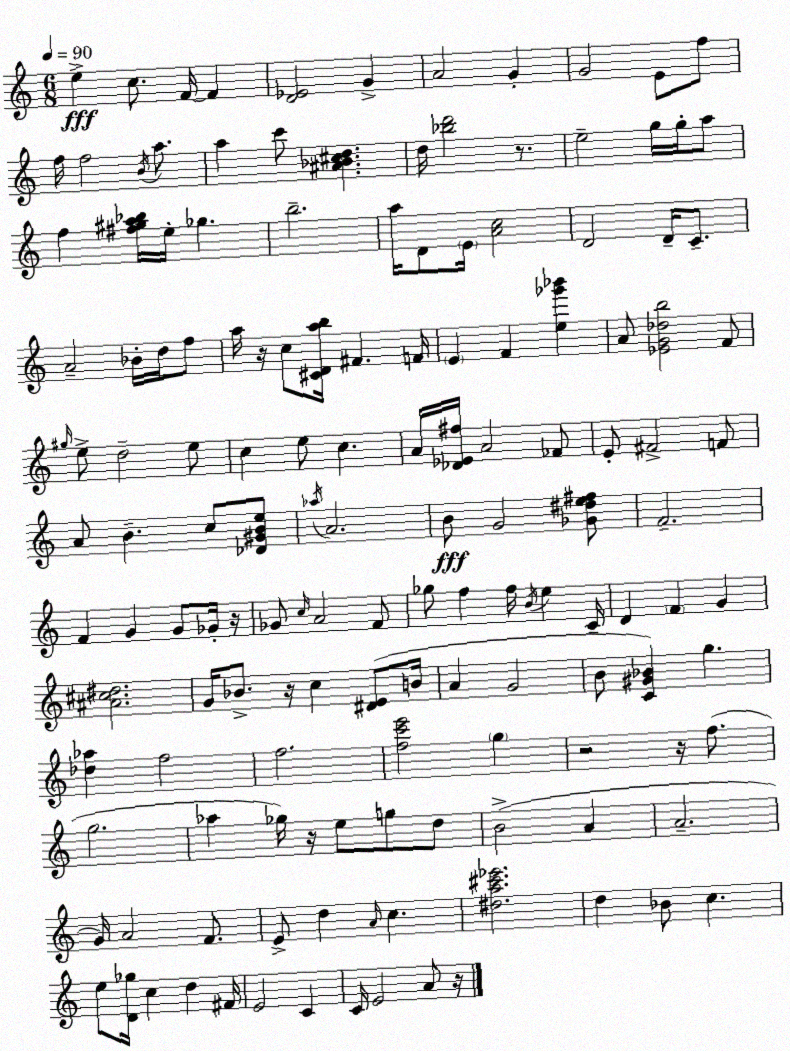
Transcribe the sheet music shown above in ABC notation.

X:1
T:
M:6/8
L:1/8
Q:1/4=90
K:Am
!fff!!accent!e2 c3/2 F/2- F2 | [D_E]4 !accent!G2 | A4 .G2 | G4 E f |
f/2 f4 {/B/2} a3/2 | a2 c' [^A_B^cd]3 | d/2 [_bd']4 z3/2 | !tenuto!e4 g/2 .g/2 a |
f2 [^f^ga_b]/2 .e/2 _g3 | !tenuto!b6 | a/2 D E/2 [Ac]4 | D4 !tenuto!D/2 !tenuto!C3/2 |
!tenuto!A4 ._B/2 d/2 f | a/2 z/2 c [^CDab]/2 ^F3 =F/2 | E2 F2 [e_g'_b']2 | A [_EG_db]4 F |
{^g/2} !accent!e !tenuto!d4 e | c2 e c3 | A/2 [_D_E^f]/2 A4 _F | .E !accent!^F4 =F |
A !tenuto!B3 c [_D^GBe] | {/_a/2} =A6 | !fff!B G4 [_G^de^f] | !tenuto!F6 |
F2 G2 G ._G/2 z/2 | _G {c/2} A4 F | _g f2 f/2 {/B/2} e2 !tenuto!C/2 | D2 F2 G2 |
[^A^c^d]6 | G/2 !accent!_B3/2 z/2 c2 ([^DE] =B/2 | A2 G4 | B [C^G_B]2) =g3 |
[_d_a]2 f4 | f6 | [fc'e']4 g2 | z4 z/2 (f3/2 |
g6 | _a2 _g/2) z/2 e =g d | (!accent!B4 A2 | !tenuto!A6 |
G/2) A4 F3/2 | !accent!E d2 {A/2} c3 | [^da^c'_e']6 | d2 _B c3 |
e [D_g]/2 c2 d2 ^F/2 | E4 C2 | C/2 E4 A z/2 |]